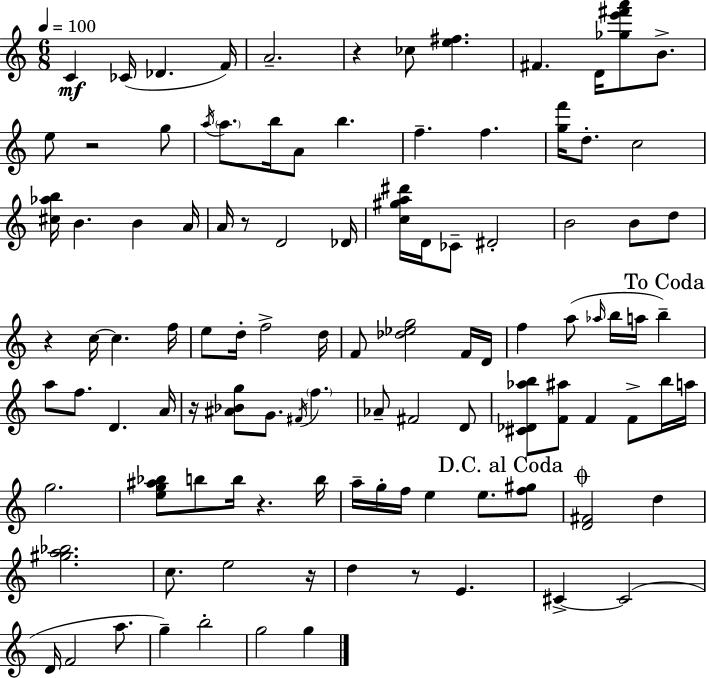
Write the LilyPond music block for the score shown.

{
  \clef treble
  \numericTimeSignature
  \time 6/8
  \key a \minor
  \tempo 4 = 100
  c'4\mf ces'16( des'4. f'16) | a'2.-- | r4 ces''8 <e'' fis''>4. | fis'4. d'16 <ges'' e''' fis''' a'''>8 b'8.-> | \break e''8 r2 g''8 | \acciaccatura { a''16 } \parenthesize a''8. b''16 a'8 b''4. | f''4.-- f''4. | <g'' f'''>16 d''8.-. c''2 | \break <cis'' aes'' b''>16 b'4. b'4 a'16 | a'16 r8 d'2 des'16 | <c'' gis'' a'' dis'''>16 d'16 ces'8-- dis'2-. | b'2 b'8 d''8 | \break r4 c''16~ c''4. f''16 | e''8 d''16-. f''2-> d''16 | f'8 <des'' ees'' g''>2 f'16 d'16 | f''4 a''8( \grace { aes''16 } b''16 a''16 b''4--) | \break \once \override Score.RehearsalMark.break-visibility = #begin-of-line-invisible \once \override Score.RehearsalMark.self-alignment-X = #RIGHT \mark "To Coda" a''8 f''8. d'4. a'16 | r16 <ais' bes' g''>8 g'8. \acciaccatura { fis'16 } \parenthesize f''4. | aes'8-- fis'2 d'8 | <cis' des' aes'' b''>8 <f' ais''>8 f'4 f'8-> b''16 a''16 | \break g''2. | <e'' g'' ais'' bes''>8 b''8 b''16 r4. b''16 | a''16-- g''16-. f''16 e''4 e''8. <f'' gis''>8 | \once \override Score.RehearsalMark.break-visibility = #begin-of-line-invisible \once \override Score.RehearsalMark.self-alignment-X = #RIGHT \mark "D.C. al Coda" <>^\markup { \musicglyph "scripts.coda" } <d' fis'>2 d''4 | \break <gis'' a'' bes''>2. | c''8. e''2 r16 | d''4 r8 e'4. | cis'4->~ cis'2( | \break d'16 f'2 a''8. | g''4--) b''2-. | g''2 g''4 | \bar "|."
}